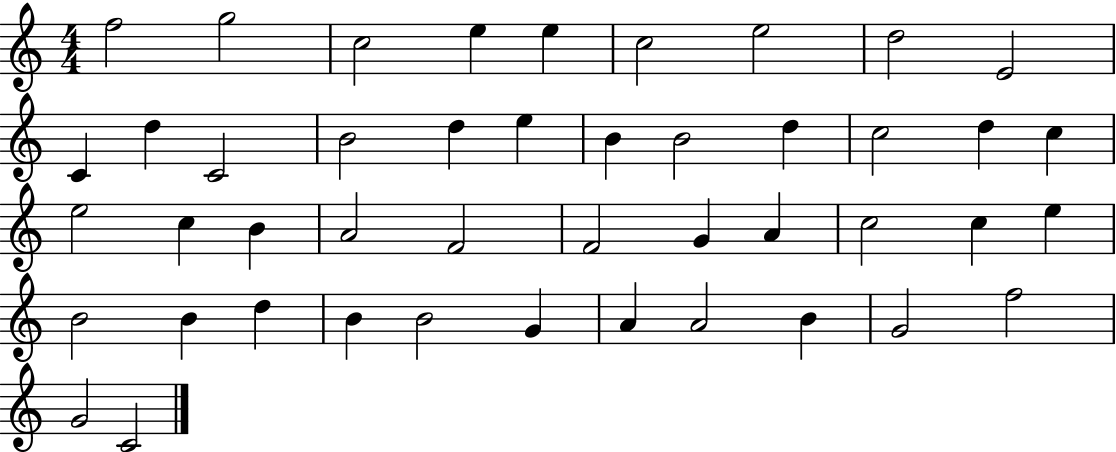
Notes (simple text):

F5/h G5/h C5/h E5/q E5/q C5/h E5/h D5/h E4/h C4/q D5/q C4/h B4/h D5/q E5/q B4/q B4/h D5/q C5/h D5/q C5/q E5/h C5/q B4/q A4/h F4/h F4/h G4/q A4/q C5/h C5/q E5/q B4/h B4/q D5/q B4/q B4/h G4/q A4/q A4/h B4/q G4/h F5/h G4/h C4/h